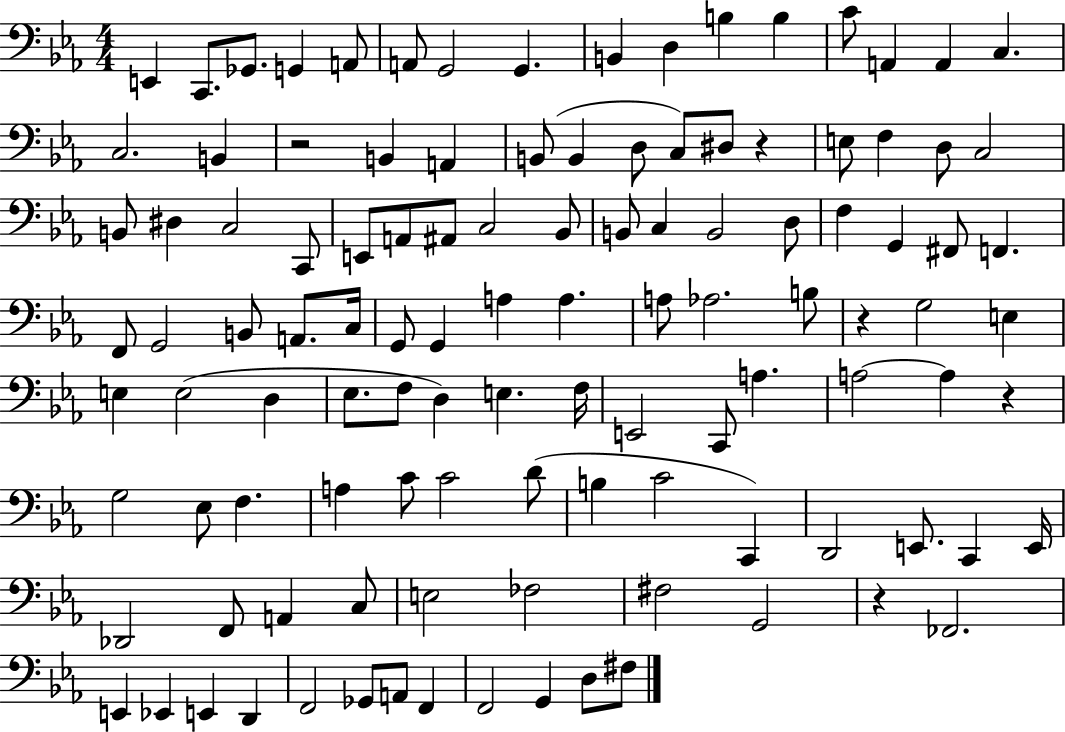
X:1
T:
M:4/4
L:1/8
K:Eb clef=bass
=E,,2 C,,3/2 _G,,3/2 =G,,2 =A,, | =A,, G,,4 G,,3 | =B,,2 D,2 =B,2 =B,2 | C =A,,2 =A,,2 C,3 |
C,6 =B,,2 | z4 =B,,2 =A,,2 | (=B,, =B,,2 D, C,) ^D, z2 | =E, F,2 D, C,4 |
=B,, ^D,2 C,4 C,, | =E,, =A,, ^A,, C,4 B,, | =B,, C,2 =B,,4 D, | F,2 G,,2 ^F,, =F,,3 |
F,, G,,4 =B,, =A,,3/2 C,/2 | G,, G,,2 =A,2 =A,3 | =A, _A,6 =B, | z2 G,4 =E,2 |
=E,2 (=E,4 D,2 | E,3/2 F, D,2) =E,3 F,/2 | =E,,4 C,, =A,3 | =A,4- =A,2 z2 |
G,4 E, F,3 | =A,2 C C4 (D | =B,2 C4 C,,2) | D,,4 =E,,3/2 C,,2 =E,,/2 |
_D,,4 F,, =A,,2 C, | =E,4 _F,4 | ^F,4 G,,4 | z2 _F,,6 |
=E,,2 _E,,2 =E,,2 D,,2 | F,,4 _G,, =A,, F,,2 | F,,4 G,,2 D, ^F, |]